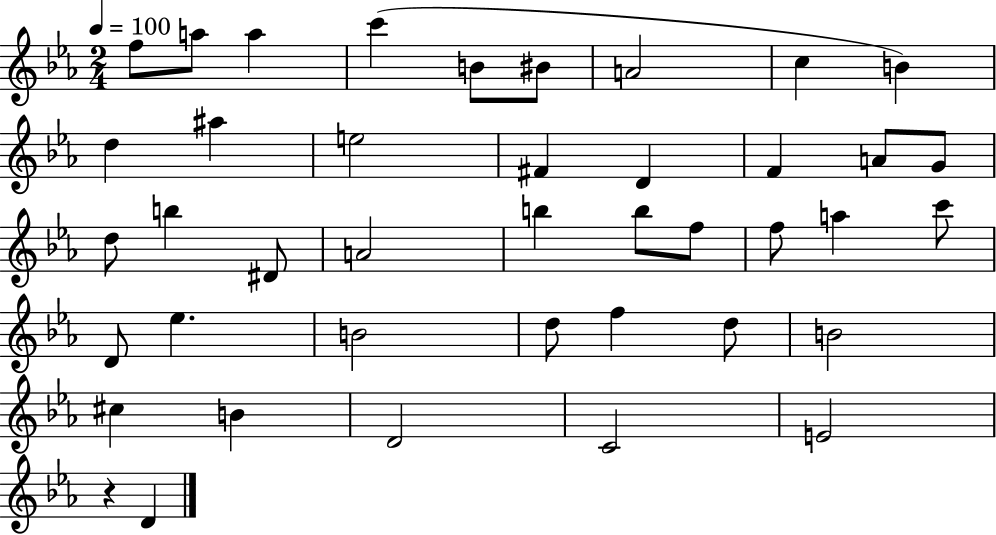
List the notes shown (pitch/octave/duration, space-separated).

F5/e A5/e A5/q C6/q B4/e B#4/e A4/h C5/q B4/q D5/q A#5/q E5/h F#4/q D4/q F4/q A4/e G4/e D5/e B5/q D#4/e A4/h B5/q B5/e F5/e F5/e A5/q C6/e D4/e Eb5/q. B4/h D5/e F5/q D5/e B4/h C#5/q B4/q D4/h C4/h E4/h R/q D4/q